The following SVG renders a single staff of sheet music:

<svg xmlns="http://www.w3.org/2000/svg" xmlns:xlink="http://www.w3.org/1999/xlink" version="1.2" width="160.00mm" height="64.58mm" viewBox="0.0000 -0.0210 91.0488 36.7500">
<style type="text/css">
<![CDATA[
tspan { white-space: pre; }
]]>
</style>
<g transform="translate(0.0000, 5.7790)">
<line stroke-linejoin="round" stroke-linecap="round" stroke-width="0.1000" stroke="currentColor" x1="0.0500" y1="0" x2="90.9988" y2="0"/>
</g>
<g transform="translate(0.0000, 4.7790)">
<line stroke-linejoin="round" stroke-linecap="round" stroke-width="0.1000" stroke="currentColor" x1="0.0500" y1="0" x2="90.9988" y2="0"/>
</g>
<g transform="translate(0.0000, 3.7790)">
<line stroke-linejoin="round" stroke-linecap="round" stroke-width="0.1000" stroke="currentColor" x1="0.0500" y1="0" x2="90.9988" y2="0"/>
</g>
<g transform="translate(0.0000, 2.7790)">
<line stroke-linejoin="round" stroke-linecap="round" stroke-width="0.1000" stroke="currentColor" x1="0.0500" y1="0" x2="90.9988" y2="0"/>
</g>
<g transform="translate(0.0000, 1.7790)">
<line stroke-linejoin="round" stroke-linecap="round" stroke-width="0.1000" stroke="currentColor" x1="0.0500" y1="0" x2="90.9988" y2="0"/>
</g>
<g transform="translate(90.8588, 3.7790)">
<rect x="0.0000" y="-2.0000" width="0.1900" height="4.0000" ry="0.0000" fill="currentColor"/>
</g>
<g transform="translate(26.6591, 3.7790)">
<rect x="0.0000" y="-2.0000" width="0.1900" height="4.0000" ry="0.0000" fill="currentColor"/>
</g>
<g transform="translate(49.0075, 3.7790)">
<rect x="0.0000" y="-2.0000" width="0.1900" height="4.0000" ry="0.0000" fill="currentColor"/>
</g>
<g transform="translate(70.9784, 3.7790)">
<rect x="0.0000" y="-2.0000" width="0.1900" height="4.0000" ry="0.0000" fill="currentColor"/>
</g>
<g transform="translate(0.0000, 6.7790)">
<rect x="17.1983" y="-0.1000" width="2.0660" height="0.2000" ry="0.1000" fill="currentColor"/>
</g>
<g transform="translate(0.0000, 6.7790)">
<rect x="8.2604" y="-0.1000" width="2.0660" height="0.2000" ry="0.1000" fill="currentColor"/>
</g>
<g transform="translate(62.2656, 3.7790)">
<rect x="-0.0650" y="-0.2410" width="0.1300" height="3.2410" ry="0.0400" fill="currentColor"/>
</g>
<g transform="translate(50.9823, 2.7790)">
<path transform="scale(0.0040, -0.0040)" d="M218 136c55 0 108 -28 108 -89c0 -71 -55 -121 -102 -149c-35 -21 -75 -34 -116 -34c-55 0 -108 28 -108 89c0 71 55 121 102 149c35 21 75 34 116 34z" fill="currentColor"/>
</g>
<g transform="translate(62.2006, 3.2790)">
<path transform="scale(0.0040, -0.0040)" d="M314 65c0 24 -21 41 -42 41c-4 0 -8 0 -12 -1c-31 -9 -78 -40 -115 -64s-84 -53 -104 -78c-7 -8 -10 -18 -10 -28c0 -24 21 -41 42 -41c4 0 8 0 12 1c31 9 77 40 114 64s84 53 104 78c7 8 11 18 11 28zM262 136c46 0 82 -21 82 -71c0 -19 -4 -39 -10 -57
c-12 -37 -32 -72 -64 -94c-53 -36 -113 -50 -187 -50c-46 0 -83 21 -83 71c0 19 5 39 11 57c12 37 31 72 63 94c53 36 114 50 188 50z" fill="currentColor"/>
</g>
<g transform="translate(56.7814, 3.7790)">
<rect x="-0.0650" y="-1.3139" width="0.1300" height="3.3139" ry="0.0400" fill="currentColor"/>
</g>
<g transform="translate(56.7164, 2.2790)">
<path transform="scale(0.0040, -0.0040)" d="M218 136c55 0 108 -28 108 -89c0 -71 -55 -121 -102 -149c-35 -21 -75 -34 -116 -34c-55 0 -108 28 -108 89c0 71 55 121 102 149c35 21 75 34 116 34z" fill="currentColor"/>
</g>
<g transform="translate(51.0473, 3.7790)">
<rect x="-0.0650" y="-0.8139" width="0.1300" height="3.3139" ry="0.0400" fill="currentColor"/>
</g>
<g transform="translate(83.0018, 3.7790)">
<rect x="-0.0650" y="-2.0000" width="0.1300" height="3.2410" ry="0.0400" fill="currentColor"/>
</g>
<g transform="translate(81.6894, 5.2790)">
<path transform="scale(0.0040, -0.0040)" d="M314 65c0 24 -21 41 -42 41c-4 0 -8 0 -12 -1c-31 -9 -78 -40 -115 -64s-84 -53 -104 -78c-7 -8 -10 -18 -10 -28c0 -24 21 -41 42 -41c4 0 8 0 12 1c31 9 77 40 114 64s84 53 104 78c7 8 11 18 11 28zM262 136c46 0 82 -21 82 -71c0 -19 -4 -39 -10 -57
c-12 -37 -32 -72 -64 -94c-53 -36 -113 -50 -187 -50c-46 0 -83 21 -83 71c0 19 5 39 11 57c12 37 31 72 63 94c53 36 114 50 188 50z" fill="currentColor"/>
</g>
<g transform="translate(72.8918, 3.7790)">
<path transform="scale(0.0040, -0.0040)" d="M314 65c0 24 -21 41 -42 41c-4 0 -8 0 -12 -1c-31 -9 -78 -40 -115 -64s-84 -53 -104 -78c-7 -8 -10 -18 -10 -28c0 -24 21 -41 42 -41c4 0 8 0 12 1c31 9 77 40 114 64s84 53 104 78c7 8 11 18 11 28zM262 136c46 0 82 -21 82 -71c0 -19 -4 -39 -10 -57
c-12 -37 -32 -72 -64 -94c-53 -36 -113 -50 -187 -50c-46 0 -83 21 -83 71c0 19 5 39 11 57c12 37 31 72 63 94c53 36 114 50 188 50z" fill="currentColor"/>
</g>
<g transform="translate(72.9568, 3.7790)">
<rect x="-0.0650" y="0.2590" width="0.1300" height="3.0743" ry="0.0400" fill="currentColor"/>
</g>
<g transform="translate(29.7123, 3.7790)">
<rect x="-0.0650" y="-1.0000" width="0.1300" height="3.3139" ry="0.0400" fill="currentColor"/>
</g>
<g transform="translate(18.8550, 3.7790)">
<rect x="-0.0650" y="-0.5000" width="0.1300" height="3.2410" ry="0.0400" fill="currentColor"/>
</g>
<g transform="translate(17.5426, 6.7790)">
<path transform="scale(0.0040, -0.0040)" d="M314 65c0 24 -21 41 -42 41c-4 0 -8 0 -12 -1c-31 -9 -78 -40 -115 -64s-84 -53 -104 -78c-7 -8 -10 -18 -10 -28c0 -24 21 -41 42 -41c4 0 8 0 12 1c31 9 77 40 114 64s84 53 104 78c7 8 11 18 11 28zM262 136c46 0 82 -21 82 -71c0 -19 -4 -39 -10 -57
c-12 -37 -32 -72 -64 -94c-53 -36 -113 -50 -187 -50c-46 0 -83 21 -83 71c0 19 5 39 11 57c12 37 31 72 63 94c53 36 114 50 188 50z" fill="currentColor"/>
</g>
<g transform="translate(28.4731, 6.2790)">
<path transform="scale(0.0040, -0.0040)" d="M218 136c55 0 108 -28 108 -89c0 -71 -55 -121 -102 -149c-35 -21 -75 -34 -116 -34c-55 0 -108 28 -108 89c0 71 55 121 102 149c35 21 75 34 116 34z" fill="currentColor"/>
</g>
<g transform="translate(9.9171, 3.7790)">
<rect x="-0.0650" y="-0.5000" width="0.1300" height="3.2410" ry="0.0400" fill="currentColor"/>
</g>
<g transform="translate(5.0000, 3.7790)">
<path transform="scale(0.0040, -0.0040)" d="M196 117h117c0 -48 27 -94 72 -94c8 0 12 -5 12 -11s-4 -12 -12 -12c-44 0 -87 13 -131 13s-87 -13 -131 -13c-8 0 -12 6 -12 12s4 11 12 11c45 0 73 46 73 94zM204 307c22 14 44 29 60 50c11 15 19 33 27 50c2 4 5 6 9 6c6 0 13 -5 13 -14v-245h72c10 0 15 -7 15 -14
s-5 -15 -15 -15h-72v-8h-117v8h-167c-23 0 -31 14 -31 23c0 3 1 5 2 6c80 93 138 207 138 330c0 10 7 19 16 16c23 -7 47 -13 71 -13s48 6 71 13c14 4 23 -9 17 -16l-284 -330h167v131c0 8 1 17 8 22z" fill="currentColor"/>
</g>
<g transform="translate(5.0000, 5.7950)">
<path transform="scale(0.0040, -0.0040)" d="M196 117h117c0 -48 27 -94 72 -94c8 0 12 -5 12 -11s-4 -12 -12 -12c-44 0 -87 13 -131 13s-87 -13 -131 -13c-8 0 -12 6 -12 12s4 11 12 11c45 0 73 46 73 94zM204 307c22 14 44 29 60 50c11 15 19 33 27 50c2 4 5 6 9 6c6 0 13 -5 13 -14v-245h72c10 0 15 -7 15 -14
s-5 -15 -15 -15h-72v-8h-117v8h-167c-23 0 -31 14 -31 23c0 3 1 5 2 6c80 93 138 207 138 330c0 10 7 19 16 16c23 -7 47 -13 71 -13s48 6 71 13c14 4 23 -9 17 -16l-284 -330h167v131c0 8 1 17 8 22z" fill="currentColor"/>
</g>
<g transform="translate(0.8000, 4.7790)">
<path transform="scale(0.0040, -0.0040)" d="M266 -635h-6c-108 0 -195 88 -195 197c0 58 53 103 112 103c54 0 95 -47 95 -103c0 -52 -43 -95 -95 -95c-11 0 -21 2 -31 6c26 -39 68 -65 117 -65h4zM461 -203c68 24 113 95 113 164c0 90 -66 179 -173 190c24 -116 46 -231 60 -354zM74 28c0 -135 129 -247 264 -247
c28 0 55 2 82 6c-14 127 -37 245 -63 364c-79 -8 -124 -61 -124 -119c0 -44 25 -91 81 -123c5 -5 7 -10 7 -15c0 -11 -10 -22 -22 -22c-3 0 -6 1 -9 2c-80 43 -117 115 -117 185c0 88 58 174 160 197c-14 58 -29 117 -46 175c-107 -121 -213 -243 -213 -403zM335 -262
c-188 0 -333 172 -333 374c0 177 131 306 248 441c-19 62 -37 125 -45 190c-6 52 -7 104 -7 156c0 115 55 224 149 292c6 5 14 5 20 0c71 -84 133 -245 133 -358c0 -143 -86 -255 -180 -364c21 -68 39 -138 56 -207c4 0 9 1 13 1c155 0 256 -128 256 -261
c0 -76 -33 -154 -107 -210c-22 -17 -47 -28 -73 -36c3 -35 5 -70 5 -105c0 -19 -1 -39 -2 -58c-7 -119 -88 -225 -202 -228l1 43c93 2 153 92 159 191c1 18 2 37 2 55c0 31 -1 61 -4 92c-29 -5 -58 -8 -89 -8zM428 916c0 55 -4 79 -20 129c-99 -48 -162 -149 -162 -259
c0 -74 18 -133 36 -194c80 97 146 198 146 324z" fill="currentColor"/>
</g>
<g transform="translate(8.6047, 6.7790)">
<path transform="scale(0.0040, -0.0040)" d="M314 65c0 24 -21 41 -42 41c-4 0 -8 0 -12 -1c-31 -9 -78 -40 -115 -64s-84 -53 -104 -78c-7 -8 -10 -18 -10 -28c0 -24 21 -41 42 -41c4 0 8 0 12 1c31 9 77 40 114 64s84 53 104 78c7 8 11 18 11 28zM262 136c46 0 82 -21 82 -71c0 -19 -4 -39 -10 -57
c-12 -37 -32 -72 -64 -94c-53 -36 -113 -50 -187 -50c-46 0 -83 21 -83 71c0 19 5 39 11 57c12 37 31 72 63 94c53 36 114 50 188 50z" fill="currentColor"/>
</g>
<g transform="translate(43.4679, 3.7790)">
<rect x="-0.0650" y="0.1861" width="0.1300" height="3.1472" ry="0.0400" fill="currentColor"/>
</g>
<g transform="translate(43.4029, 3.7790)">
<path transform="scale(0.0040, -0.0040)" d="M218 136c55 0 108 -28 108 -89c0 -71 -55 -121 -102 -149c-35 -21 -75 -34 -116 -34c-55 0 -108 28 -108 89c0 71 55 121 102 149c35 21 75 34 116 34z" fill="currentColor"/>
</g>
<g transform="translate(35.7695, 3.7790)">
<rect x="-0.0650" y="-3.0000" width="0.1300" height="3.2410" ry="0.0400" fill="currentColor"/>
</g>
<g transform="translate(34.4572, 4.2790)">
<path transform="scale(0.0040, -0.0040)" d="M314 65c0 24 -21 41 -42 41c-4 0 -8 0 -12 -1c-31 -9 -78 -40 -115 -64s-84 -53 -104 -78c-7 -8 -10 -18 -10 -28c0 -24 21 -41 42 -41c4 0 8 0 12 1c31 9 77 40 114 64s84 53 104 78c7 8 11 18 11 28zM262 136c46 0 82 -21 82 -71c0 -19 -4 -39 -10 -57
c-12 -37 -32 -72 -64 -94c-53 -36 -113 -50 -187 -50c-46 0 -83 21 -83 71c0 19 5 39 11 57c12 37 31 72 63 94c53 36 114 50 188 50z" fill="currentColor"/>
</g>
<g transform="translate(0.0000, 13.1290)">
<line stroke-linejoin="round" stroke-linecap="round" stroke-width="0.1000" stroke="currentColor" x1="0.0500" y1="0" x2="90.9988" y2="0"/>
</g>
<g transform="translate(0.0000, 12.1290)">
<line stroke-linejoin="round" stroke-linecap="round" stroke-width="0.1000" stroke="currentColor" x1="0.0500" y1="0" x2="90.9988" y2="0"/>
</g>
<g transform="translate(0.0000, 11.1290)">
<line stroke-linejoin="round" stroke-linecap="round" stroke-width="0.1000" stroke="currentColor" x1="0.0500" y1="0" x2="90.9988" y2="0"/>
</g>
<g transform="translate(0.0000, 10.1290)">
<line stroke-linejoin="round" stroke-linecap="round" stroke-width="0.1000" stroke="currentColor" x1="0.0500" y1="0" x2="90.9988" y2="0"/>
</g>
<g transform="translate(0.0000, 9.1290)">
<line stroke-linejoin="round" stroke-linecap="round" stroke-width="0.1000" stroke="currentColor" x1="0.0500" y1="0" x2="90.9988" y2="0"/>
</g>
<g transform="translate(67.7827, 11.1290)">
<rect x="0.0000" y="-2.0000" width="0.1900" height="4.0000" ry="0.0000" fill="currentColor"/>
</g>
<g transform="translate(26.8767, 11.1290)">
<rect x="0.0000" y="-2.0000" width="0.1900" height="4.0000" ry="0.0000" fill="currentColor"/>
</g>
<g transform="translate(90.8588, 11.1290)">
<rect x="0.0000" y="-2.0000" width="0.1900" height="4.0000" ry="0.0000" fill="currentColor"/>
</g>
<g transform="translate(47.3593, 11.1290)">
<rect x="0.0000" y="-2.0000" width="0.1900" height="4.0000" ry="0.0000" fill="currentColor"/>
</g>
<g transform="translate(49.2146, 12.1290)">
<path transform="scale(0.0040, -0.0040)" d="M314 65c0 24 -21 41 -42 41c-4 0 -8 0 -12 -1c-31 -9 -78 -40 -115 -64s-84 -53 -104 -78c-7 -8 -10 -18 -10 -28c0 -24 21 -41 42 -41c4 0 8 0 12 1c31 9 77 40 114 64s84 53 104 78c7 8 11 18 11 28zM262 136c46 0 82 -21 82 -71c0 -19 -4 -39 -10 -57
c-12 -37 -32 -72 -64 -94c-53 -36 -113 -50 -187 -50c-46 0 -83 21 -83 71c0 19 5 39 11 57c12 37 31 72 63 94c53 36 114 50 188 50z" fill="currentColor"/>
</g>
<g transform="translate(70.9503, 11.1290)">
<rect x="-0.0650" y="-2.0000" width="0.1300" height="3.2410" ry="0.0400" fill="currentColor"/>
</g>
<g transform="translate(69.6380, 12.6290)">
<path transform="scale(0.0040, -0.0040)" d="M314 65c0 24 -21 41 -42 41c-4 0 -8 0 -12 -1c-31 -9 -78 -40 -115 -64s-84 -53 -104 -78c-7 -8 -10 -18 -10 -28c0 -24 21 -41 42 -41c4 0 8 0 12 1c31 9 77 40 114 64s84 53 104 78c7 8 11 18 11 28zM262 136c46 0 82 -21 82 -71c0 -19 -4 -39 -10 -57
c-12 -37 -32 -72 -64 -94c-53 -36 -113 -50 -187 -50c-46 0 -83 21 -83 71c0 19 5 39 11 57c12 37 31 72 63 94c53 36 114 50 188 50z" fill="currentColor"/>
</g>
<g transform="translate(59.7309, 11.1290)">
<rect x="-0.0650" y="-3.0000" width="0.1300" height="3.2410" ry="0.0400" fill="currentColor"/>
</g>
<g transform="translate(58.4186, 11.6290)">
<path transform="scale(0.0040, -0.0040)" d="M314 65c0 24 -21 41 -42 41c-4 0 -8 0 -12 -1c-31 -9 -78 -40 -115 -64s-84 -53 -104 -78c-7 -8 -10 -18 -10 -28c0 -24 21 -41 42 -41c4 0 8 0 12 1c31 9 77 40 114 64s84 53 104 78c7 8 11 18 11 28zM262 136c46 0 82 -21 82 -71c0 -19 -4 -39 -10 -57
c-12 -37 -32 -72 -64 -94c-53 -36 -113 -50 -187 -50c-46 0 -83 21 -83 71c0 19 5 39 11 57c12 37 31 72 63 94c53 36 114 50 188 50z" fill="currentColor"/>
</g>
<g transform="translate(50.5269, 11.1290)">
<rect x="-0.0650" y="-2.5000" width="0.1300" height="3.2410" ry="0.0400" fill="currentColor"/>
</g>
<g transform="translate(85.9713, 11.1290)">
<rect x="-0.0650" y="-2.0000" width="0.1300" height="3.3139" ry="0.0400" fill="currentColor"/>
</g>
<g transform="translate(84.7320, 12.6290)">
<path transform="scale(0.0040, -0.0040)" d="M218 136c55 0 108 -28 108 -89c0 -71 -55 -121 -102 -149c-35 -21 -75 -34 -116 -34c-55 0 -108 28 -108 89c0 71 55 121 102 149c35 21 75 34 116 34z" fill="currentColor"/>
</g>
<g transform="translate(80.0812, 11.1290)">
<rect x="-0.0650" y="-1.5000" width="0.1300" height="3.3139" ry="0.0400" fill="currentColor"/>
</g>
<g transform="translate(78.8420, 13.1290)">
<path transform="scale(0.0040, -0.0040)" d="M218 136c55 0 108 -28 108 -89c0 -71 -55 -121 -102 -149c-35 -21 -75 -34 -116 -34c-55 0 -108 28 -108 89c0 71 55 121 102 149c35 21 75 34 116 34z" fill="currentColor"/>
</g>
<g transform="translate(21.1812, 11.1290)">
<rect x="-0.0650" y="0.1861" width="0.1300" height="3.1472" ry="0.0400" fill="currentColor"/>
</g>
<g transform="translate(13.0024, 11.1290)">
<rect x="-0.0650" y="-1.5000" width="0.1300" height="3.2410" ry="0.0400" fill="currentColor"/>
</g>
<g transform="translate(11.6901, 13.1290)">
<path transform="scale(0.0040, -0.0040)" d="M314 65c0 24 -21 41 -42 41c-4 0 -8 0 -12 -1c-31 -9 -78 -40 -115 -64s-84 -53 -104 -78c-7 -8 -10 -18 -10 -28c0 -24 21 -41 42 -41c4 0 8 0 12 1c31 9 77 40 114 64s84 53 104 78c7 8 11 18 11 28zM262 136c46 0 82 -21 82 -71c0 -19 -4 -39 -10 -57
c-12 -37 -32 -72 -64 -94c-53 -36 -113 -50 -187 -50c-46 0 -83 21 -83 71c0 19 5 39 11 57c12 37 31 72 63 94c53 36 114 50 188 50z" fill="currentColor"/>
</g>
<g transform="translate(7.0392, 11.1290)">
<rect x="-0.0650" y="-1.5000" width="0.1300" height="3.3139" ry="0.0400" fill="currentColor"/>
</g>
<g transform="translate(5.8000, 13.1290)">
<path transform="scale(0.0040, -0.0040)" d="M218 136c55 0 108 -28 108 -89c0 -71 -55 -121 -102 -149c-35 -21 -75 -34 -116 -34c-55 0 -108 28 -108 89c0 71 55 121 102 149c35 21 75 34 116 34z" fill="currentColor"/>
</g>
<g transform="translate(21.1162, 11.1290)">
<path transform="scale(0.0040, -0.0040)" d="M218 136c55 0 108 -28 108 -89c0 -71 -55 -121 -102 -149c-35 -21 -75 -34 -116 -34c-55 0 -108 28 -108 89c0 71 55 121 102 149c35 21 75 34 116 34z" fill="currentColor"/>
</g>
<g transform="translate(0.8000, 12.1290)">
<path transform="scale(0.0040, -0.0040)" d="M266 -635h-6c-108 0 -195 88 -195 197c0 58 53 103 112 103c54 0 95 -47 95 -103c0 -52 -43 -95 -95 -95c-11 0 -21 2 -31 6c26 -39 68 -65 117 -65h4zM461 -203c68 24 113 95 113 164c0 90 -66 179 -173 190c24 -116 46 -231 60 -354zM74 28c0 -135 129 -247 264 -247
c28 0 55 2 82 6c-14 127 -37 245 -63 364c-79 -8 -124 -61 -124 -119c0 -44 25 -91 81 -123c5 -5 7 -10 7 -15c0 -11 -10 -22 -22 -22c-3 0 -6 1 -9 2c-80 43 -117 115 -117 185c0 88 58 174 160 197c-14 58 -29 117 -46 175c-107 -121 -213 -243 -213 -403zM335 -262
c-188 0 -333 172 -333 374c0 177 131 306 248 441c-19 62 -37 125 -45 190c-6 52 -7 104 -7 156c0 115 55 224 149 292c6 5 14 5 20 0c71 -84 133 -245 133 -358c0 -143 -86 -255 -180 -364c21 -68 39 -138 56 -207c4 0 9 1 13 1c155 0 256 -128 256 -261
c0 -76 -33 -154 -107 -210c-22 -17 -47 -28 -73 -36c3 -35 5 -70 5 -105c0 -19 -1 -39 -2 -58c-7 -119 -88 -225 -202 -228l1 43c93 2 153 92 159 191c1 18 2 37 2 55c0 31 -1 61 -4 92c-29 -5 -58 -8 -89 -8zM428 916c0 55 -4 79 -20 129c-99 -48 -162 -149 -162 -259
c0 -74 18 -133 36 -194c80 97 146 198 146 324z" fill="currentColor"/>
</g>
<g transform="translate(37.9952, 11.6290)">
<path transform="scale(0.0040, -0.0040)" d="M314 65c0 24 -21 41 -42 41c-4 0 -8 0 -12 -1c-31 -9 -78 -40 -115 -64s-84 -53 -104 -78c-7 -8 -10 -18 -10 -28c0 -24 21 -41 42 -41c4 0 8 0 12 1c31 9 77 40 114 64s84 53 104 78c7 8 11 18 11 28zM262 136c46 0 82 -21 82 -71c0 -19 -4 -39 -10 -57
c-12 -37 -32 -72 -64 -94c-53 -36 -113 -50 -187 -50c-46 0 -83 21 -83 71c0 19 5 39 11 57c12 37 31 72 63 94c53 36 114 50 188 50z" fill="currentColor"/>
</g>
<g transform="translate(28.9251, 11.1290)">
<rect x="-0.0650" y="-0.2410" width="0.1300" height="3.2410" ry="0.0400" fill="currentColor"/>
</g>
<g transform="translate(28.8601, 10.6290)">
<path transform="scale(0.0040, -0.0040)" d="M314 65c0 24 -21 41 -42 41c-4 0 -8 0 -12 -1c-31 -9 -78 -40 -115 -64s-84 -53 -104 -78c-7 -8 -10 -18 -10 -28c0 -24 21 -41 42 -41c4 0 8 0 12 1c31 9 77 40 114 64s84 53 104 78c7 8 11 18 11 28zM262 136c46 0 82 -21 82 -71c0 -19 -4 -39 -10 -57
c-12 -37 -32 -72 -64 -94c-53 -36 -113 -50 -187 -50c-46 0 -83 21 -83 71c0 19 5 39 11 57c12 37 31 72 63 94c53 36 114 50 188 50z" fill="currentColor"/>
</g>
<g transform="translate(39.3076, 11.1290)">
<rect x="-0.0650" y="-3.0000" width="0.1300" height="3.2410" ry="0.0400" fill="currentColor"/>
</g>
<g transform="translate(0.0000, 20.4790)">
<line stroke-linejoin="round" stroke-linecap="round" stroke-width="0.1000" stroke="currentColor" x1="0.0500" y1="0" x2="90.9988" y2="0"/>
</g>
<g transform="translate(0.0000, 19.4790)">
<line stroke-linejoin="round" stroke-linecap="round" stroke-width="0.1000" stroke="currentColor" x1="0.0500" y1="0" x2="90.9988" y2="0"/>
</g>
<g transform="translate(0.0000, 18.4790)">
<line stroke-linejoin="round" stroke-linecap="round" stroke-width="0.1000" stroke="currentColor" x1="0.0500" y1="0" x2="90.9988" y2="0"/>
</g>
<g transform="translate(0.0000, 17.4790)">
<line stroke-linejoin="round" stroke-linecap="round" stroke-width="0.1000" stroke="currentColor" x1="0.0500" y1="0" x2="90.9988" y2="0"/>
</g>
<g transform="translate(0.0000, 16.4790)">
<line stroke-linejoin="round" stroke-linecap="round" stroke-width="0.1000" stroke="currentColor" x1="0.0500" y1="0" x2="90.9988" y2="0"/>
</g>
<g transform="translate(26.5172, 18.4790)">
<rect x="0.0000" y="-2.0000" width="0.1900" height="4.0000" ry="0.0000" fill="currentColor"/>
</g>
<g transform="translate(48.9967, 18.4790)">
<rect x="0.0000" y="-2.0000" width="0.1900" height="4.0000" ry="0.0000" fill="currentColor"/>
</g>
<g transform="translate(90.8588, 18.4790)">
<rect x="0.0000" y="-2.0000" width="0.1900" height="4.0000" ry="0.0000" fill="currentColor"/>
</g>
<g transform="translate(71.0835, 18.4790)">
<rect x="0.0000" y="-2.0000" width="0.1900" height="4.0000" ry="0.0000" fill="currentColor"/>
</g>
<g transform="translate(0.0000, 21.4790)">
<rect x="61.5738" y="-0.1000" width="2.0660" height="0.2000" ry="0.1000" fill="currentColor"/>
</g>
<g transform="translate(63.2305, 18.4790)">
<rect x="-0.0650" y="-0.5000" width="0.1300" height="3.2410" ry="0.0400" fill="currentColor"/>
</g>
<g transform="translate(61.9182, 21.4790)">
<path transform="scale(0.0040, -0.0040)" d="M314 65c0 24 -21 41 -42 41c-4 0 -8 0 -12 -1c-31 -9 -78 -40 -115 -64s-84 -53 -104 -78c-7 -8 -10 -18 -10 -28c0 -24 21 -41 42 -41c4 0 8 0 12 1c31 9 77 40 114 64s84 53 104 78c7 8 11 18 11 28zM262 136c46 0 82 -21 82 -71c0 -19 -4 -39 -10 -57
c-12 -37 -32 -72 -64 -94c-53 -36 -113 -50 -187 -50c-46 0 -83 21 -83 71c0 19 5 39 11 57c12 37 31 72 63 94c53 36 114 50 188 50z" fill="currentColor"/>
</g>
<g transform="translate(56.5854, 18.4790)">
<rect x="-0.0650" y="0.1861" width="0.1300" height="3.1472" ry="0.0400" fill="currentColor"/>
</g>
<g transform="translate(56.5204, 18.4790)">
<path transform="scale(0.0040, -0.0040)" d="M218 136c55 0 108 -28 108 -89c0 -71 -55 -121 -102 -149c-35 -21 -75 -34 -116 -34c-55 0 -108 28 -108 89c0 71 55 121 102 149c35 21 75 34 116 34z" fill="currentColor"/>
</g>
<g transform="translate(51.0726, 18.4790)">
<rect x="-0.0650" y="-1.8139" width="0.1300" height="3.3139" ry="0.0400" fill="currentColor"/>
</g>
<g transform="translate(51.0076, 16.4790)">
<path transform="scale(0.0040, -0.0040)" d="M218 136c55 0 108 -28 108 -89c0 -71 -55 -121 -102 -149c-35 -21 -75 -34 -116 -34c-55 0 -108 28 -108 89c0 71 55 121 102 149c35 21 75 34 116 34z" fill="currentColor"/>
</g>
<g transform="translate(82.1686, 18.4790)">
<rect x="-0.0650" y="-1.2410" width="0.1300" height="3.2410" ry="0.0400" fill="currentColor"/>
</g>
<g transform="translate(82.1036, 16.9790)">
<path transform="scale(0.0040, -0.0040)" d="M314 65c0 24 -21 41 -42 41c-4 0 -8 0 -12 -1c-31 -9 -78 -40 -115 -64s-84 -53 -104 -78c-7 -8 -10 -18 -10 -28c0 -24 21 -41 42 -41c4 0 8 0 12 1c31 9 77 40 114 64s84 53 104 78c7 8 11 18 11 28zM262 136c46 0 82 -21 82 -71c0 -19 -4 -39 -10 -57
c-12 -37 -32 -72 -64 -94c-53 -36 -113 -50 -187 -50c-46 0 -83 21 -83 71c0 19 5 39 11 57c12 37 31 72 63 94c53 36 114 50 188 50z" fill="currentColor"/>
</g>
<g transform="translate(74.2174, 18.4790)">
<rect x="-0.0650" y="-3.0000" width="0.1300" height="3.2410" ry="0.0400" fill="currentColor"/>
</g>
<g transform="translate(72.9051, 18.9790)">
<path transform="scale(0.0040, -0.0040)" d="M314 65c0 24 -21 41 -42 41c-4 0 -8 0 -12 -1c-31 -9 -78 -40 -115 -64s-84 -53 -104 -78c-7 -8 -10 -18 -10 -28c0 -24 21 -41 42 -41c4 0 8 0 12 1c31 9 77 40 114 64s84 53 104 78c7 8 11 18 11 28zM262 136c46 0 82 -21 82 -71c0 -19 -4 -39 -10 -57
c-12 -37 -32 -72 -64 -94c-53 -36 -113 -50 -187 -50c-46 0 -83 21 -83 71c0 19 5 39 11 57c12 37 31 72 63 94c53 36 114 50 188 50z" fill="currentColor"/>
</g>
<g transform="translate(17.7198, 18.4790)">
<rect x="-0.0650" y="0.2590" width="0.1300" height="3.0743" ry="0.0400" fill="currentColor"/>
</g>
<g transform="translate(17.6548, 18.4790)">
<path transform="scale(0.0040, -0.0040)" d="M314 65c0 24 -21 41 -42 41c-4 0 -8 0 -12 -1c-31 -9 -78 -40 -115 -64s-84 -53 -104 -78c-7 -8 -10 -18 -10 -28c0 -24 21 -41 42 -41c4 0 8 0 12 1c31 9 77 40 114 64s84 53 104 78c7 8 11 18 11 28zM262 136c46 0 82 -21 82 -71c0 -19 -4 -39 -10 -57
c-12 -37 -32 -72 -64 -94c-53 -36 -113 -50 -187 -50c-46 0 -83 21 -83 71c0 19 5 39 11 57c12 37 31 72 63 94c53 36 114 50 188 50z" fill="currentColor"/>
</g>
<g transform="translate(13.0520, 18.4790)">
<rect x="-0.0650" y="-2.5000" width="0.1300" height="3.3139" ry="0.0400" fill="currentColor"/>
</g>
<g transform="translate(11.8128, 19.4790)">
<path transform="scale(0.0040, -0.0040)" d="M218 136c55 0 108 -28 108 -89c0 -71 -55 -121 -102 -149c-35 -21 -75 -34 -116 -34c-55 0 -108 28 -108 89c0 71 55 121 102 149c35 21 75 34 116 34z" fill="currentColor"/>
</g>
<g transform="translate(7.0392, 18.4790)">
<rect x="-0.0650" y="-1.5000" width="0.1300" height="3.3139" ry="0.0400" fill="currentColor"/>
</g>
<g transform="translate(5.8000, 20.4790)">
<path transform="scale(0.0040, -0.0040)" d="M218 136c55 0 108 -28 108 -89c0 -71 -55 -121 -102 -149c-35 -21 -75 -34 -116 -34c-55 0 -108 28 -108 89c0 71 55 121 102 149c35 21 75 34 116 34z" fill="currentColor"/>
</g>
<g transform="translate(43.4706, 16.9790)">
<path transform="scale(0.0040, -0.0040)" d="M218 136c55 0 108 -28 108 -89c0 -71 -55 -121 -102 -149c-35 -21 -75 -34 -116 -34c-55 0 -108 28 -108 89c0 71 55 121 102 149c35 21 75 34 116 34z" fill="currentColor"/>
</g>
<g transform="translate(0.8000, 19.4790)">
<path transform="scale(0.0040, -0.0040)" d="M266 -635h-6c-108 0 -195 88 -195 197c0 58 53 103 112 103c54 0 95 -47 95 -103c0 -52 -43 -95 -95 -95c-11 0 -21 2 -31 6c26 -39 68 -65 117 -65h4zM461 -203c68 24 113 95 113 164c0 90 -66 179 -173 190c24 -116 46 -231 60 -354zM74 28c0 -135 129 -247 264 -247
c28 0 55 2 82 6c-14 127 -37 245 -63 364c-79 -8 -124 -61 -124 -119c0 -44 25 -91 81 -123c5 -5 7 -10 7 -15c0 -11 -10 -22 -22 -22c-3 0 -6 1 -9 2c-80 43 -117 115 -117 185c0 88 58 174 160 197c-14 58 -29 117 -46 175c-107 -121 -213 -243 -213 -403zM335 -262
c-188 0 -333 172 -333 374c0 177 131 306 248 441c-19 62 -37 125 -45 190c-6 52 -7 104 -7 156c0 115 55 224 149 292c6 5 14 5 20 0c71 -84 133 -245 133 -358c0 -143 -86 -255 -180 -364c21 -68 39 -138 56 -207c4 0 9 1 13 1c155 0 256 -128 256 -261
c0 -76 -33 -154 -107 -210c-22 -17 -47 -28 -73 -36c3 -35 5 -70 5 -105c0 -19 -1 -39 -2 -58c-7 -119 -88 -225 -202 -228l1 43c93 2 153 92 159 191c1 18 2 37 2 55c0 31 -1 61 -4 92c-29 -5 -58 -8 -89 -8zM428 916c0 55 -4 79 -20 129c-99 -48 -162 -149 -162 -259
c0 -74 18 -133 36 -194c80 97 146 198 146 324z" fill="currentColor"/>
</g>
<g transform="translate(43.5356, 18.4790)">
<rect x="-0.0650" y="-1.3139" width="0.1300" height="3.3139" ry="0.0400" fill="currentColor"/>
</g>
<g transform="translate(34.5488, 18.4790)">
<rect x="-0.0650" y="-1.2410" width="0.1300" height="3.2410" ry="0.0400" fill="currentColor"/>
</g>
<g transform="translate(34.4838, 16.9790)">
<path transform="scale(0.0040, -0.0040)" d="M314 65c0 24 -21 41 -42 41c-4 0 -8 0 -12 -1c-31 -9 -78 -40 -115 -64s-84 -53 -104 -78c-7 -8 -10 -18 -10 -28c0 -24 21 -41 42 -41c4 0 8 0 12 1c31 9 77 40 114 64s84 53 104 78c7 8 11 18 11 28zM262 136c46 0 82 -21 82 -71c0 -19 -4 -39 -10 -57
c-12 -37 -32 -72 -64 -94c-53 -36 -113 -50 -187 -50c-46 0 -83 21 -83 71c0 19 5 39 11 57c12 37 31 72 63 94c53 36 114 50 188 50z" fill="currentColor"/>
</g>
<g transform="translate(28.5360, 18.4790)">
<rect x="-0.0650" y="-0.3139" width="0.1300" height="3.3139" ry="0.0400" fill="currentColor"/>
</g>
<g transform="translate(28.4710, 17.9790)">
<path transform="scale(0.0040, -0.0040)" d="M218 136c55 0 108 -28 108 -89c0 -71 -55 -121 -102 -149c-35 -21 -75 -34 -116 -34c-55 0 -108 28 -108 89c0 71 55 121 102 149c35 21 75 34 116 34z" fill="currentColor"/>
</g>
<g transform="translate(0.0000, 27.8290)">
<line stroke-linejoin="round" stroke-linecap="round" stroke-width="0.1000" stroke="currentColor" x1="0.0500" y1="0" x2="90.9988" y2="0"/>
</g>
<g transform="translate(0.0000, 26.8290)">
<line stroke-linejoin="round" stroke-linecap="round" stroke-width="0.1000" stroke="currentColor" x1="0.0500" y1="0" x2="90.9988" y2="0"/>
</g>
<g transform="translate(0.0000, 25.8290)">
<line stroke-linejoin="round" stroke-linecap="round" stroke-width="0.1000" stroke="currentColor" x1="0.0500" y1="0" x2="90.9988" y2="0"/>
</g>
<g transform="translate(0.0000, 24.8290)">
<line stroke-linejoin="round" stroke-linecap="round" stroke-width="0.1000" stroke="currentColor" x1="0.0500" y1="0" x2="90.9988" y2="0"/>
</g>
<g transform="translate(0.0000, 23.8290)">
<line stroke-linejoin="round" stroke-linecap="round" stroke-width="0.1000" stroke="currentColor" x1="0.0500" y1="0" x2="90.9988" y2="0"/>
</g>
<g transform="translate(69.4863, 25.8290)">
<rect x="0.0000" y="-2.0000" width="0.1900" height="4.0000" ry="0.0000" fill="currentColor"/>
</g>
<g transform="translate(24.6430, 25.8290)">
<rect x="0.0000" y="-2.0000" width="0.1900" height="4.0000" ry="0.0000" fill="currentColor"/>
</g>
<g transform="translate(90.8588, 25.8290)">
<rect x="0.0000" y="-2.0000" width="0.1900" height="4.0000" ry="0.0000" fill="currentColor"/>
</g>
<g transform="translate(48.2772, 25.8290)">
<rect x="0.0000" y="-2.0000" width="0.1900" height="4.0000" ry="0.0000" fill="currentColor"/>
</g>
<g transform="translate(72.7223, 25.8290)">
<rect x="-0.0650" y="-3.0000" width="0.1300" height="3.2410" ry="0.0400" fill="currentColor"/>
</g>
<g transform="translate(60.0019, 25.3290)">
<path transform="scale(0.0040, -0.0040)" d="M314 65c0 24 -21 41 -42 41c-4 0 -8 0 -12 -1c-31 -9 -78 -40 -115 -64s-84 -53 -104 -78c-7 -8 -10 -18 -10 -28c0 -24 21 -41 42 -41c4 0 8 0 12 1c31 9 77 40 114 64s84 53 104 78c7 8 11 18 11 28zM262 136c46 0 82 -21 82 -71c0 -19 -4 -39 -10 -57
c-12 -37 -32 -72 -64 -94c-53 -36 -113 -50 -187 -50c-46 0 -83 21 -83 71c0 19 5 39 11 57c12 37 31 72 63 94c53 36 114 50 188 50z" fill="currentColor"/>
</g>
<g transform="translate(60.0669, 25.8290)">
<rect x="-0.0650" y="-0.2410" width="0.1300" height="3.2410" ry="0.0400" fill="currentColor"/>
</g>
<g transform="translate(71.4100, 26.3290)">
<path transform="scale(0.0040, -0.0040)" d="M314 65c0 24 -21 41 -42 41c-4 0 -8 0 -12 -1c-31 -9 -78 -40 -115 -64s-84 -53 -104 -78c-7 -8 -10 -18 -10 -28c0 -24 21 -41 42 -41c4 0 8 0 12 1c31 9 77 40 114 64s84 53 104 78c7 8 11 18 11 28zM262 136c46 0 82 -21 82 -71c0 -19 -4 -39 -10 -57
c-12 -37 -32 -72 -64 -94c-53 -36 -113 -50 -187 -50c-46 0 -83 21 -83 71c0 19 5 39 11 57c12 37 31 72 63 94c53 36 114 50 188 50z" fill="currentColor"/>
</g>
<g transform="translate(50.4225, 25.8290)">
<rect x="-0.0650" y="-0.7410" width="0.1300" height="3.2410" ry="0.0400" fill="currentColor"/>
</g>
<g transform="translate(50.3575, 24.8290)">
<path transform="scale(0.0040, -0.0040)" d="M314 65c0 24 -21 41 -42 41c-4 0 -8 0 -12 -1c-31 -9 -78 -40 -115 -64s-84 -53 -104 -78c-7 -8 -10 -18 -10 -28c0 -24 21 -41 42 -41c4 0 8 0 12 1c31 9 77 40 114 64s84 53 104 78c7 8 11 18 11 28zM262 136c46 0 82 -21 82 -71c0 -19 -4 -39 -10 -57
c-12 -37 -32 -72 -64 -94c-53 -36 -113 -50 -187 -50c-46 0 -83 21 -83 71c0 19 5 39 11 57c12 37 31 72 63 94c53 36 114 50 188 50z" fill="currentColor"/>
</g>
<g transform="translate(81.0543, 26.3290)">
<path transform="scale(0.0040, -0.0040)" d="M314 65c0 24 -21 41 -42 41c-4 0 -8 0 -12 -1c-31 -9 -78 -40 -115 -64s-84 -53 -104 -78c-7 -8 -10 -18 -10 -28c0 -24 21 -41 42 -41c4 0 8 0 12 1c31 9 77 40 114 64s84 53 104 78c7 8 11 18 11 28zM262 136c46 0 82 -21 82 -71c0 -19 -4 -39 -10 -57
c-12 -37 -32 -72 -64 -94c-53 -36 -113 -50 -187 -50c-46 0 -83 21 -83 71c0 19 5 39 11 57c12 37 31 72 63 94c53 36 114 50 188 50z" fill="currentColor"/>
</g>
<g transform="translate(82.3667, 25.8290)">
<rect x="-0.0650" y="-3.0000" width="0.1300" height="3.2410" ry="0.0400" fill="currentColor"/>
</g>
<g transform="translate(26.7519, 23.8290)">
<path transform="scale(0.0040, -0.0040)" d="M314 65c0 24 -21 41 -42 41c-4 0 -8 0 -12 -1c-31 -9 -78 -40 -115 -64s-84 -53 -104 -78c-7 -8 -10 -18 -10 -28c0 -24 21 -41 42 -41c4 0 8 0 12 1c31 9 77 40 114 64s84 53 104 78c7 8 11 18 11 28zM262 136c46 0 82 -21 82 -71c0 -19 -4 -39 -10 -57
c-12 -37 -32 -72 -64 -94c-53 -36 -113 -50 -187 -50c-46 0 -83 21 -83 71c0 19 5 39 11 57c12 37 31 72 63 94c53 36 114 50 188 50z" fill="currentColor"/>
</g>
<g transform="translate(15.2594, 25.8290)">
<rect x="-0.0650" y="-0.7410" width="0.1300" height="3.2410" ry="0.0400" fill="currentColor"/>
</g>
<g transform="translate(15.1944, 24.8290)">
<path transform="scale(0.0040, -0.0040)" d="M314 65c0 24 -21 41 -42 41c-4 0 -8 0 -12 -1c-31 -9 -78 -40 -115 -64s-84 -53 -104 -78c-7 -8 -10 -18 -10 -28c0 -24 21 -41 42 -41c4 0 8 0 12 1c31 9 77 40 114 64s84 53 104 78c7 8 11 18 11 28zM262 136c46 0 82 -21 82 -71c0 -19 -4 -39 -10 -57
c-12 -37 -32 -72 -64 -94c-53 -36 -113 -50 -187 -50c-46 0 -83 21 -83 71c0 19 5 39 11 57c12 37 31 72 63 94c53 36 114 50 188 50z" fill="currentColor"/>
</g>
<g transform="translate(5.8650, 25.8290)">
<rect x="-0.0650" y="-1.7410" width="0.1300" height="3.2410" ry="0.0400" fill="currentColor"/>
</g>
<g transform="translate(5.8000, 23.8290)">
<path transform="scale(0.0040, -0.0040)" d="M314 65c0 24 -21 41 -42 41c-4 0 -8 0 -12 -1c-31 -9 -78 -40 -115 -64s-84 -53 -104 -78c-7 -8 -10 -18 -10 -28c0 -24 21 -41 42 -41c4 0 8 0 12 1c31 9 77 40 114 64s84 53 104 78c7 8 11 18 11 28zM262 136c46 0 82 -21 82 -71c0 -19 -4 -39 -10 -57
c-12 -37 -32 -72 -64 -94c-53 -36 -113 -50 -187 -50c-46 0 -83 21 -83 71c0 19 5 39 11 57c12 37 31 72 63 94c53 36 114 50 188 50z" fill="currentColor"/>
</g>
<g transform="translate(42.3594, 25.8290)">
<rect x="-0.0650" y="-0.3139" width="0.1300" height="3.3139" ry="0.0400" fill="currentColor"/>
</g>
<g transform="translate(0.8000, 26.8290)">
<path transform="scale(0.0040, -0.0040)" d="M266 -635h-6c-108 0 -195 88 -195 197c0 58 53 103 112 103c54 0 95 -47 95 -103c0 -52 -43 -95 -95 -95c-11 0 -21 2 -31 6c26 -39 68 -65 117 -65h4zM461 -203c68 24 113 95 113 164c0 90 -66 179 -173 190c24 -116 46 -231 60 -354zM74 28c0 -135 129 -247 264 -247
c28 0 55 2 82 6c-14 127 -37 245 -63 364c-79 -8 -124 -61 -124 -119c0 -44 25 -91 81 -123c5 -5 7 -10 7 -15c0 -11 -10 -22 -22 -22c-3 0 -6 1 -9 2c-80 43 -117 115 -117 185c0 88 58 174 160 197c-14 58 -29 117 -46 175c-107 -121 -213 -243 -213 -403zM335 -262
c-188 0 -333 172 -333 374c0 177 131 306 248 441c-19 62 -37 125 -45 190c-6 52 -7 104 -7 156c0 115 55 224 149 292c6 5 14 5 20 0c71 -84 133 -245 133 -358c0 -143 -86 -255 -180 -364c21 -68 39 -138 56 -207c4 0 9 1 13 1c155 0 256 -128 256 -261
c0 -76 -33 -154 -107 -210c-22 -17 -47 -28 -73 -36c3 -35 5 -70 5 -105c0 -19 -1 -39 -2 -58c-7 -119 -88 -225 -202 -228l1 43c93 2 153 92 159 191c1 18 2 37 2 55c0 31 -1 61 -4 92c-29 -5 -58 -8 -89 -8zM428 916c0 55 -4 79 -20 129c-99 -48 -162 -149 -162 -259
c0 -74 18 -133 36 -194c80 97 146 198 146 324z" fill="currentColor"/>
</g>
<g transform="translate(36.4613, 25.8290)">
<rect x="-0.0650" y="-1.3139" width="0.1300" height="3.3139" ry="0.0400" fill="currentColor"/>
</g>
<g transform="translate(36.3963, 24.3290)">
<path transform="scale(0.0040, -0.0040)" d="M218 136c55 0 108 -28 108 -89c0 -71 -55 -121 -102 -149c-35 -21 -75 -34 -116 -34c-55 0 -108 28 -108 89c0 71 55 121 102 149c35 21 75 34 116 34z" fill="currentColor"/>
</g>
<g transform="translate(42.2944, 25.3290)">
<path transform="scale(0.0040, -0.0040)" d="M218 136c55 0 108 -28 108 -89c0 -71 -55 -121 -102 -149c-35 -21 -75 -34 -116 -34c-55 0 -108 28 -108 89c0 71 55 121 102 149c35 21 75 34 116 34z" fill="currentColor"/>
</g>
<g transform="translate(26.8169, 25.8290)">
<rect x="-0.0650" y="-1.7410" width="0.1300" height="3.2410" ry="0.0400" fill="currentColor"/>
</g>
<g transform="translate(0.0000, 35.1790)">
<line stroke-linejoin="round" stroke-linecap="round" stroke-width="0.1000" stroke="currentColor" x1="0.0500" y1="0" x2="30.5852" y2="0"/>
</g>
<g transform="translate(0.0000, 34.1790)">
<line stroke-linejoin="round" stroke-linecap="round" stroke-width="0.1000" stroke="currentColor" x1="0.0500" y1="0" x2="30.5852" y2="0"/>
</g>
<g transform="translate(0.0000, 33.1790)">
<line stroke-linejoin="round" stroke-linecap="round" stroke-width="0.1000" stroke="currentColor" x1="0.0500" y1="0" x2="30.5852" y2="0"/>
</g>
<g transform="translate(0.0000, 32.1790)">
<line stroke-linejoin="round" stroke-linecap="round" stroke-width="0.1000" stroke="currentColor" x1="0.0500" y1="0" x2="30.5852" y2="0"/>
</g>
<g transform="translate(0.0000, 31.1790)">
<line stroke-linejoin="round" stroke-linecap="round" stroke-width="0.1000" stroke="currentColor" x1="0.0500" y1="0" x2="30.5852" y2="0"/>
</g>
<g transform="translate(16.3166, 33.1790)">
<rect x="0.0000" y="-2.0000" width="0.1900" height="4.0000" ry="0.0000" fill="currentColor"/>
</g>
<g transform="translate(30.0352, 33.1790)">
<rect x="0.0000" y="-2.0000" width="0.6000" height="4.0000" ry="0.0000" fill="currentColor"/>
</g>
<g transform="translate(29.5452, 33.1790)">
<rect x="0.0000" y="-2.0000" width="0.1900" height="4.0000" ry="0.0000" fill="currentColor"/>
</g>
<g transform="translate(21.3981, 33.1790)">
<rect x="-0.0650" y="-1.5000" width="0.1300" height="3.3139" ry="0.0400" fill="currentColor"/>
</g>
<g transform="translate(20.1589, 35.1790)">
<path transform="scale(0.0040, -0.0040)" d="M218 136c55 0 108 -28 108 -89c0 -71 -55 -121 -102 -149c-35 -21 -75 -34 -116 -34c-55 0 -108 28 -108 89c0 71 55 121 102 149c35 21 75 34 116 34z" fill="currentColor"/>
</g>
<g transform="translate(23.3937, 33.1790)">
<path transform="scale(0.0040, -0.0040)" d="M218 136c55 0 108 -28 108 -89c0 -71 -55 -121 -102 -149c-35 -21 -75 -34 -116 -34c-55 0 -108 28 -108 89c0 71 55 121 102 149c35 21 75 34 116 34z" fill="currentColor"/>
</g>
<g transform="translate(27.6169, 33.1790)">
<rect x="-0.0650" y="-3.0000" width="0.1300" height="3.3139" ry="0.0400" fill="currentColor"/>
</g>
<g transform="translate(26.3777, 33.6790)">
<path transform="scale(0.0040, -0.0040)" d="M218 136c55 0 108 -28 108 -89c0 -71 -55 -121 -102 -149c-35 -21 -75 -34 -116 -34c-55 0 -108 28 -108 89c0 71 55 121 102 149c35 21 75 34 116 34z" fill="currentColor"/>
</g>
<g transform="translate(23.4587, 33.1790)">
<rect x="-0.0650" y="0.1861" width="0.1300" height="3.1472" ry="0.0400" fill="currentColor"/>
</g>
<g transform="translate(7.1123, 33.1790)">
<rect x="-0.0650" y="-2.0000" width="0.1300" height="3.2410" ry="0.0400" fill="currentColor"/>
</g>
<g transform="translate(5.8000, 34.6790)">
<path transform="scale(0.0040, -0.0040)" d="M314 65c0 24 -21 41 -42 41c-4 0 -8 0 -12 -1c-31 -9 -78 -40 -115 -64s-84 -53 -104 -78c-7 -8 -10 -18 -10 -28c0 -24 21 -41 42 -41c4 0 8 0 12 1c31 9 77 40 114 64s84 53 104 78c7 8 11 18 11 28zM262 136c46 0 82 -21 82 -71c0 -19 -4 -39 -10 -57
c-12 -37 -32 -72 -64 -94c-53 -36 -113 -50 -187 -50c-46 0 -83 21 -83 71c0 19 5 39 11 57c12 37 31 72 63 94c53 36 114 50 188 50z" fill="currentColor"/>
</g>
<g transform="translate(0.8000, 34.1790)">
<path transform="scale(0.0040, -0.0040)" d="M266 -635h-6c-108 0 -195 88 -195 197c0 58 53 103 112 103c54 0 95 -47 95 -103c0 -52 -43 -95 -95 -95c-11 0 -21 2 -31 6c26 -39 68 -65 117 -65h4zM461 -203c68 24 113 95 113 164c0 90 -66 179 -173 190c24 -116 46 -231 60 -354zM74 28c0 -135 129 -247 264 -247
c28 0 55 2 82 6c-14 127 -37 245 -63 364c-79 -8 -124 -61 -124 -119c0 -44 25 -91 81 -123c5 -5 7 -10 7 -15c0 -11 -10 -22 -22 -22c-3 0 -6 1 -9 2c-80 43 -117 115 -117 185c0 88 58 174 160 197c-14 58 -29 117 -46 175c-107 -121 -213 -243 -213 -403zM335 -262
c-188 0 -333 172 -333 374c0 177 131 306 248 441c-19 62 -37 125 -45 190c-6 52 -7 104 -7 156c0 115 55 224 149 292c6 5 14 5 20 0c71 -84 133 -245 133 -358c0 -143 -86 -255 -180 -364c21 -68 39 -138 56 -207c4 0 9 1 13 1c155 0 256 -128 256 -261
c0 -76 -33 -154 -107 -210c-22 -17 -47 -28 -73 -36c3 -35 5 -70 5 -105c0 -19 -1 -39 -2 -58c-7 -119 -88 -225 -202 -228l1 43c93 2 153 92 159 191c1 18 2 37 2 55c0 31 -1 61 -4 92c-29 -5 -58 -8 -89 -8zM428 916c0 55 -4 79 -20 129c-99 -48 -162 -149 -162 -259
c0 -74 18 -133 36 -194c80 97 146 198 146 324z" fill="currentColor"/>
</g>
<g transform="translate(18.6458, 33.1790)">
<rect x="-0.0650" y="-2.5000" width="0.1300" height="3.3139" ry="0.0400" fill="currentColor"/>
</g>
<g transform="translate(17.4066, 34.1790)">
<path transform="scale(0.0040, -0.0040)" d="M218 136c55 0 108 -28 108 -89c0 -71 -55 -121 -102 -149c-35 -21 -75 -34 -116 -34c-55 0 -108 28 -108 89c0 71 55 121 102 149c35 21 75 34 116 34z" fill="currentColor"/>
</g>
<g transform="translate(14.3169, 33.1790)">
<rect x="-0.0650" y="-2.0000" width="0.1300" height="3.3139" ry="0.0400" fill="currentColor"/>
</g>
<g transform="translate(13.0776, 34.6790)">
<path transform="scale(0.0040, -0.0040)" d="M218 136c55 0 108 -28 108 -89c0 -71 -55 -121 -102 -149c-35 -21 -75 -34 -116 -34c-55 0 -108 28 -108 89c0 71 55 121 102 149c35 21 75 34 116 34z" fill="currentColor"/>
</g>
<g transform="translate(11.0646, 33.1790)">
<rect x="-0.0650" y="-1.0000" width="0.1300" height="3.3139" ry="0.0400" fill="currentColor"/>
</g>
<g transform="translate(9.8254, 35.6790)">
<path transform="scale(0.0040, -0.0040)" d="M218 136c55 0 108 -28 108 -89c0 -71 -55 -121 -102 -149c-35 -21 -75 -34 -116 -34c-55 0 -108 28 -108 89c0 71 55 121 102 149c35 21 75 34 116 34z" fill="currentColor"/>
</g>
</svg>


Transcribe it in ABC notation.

X:1
T:
M:4/4
L:1/8
K:C
C4 C4 | D2 A4 B2 | d2 e2 c4 | B4 F4 |
E2 E4 B2 | c4 A4 | G4 A4 | F4 E2 F2 |
E2 G2 B4 | c2 e4 e2 | f2 B2 C4 | A4 e4 |
f4 d4 | f4 e2 c2 | d4 c4 | A4 A4 |
F4 D2 F2 | G2 E2 B2 A2 |]